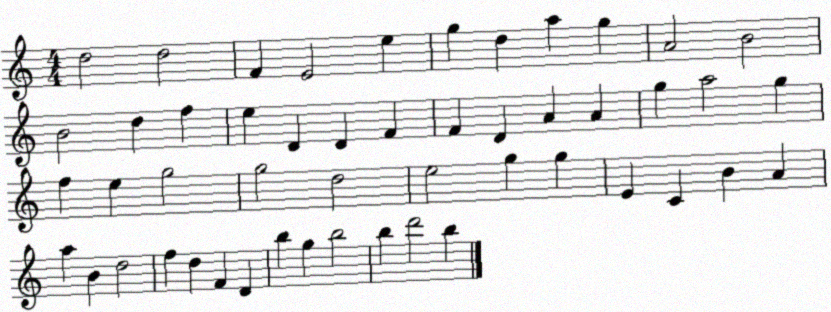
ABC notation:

X:1
T:
M:4/4
L:1/8
K:C
d4 d4 | F2 E4 e2 | g2 d2 a2 g2 | A4 B4 |
B4 d2 f2 | e2 D2 D2 F2 | F2 D2 A2 A2 | g2 a4 g2 |
f2 e2 g4 | g4 d4 | e4 g2 g2 | E2 C2 B2 A2 |
a2 B2 d4 | f2 d2 F2 D2 | b2 g2 b4 | b2 d'4 b2 |]